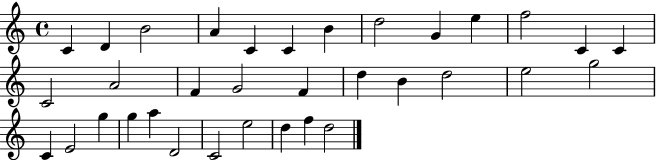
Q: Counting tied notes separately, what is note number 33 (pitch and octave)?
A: F5